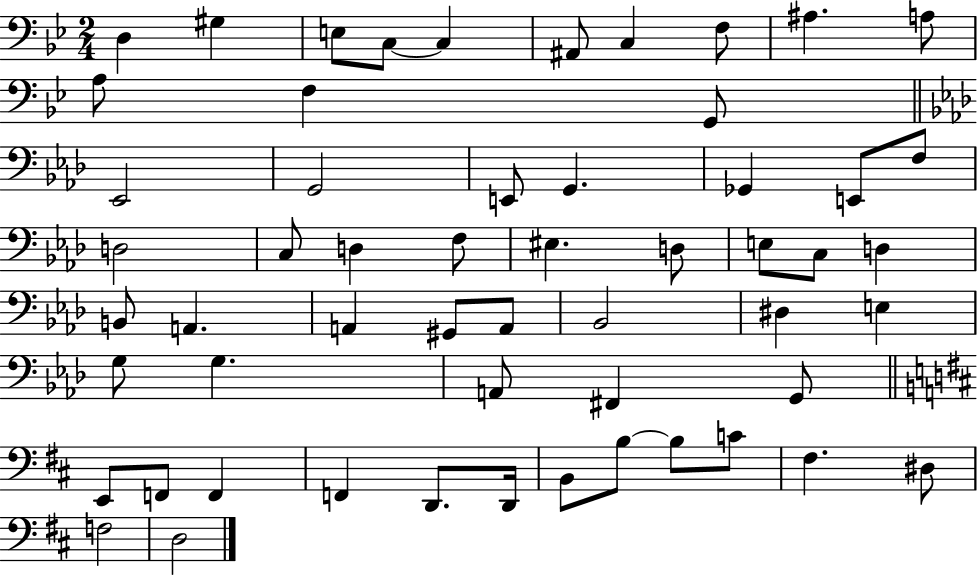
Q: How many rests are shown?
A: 0